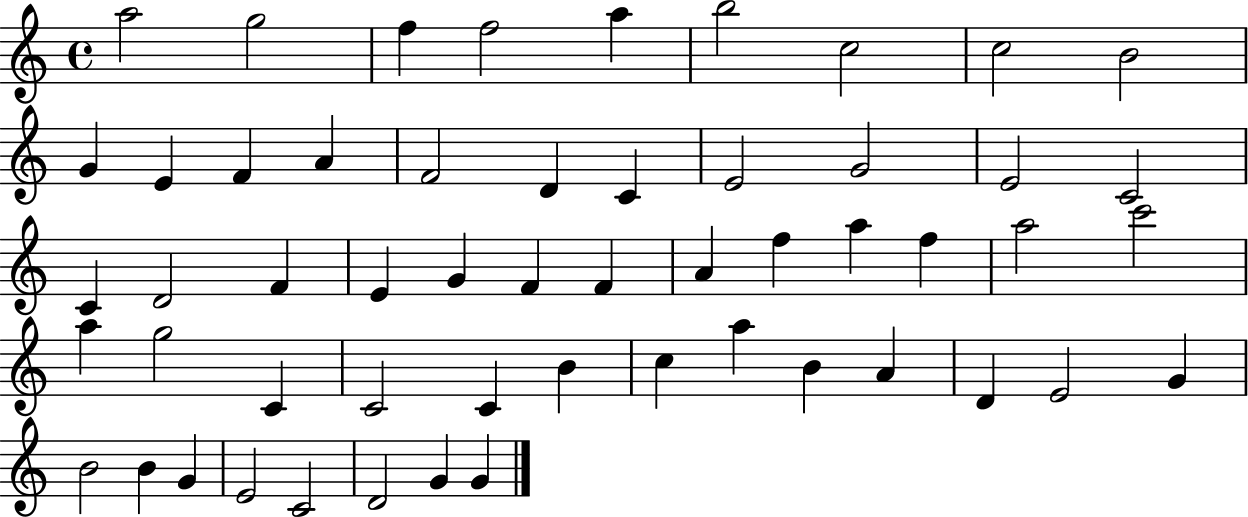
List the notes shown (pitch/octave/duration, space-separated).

A5/h G5/h F5/q F5/h A5/q B5/h C5/h C5/h B4/h G4/q E4/q F4/q A4/q F4/h D4/q C4/q E4/h G4/h E4/h C4/h C4/q D4/h F4/q E4/q G4/q F4/q F4/q A4/q F5/q A5/q F5/q A5/h C6/h A5/q G5/h C4/q C4/h C4/q B4/q C5/q A5/q B4/q A4/q D4/q E4/h G4/q B4/h B4/q G4/q E4/h C4/h D4/h G4/q G4/q